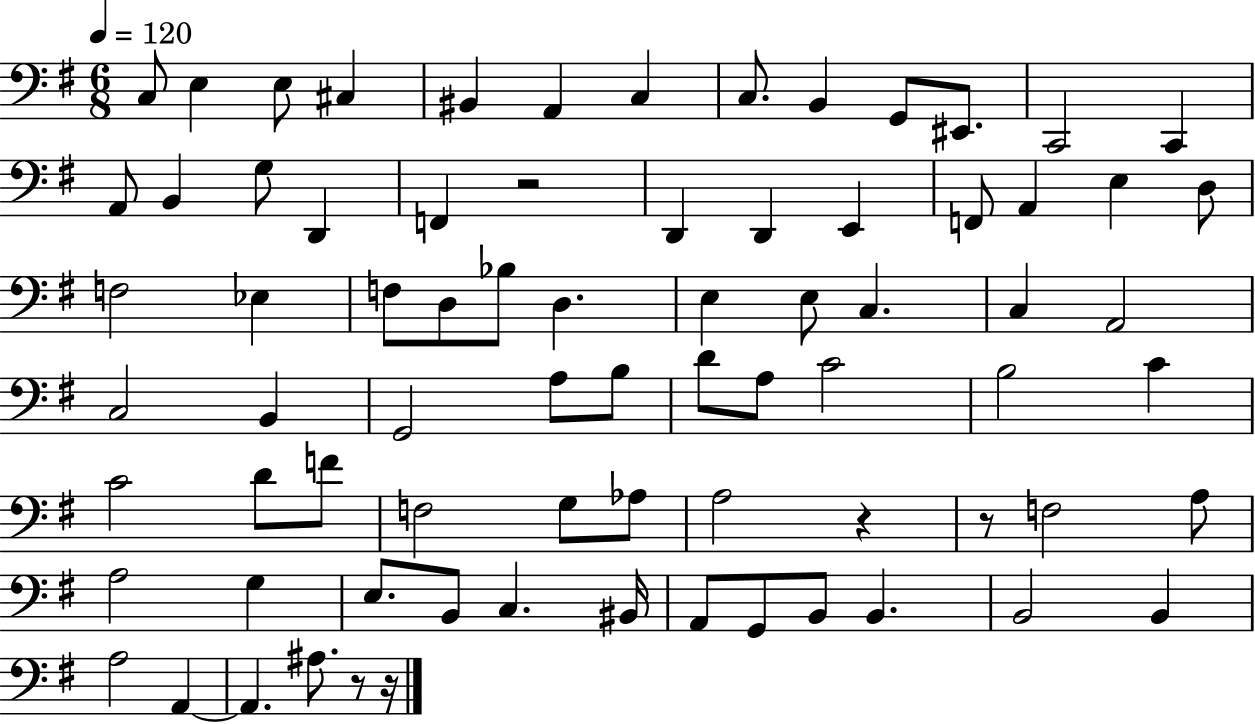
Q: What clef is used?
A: bass